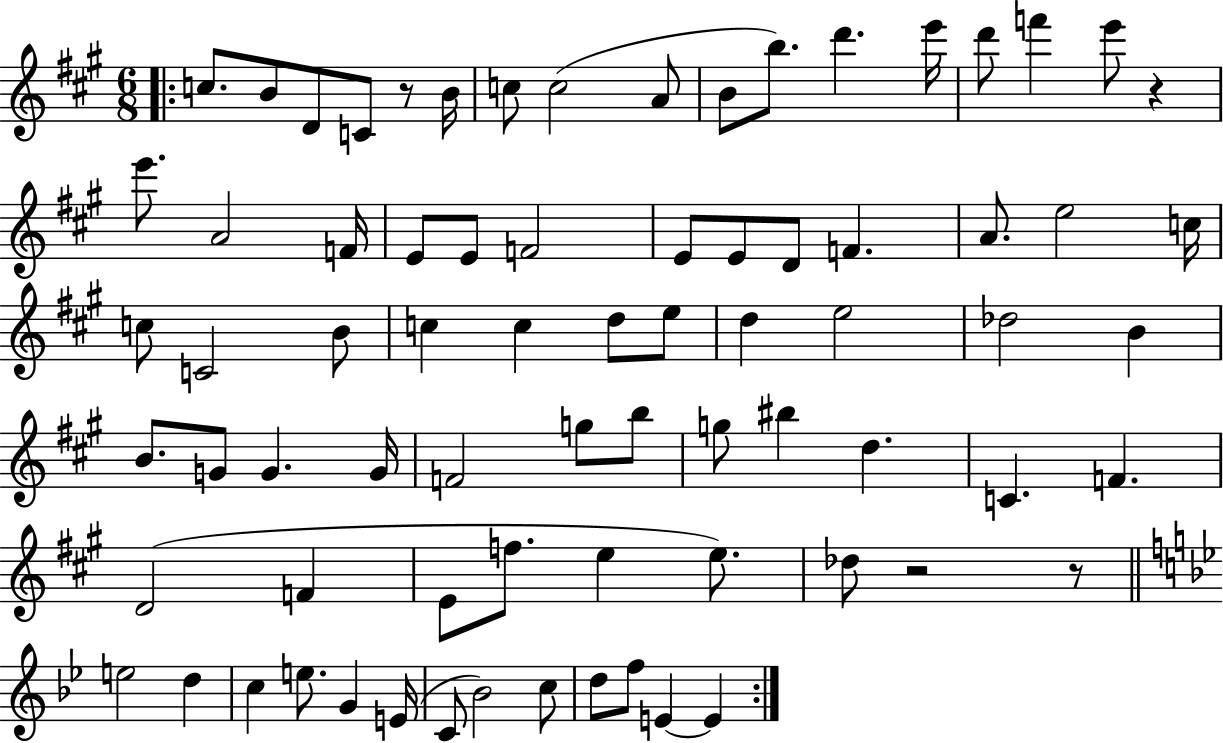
C5/e. B4/e D4/e C4/e R/e B4/s C5/e C5/h A4/e B4/e B5/e. D6/q. E6/s D6/e F6/q E6/e R/q E6/e. A4/h F4/s E4/e E4/e F4/h E4/e E4/e D4/e F4/q. A4/e. E5/h C5/s C5/e C4/h B4/e C5/q C5/q D5/e E5/e D5/q E5/h Db5/h B4/q B4/e. G4/e G4/q. G4/s F4/h G5/e B5/e G5/e B#5/q D5/q. C4/q. F4/q. D4/h F4/q E4/e F5/e. E5/q E5/e. Db5/e R/h R/e E5/h D5/q C5/q E5/e. G4/q E4/s C4/e Bb4/h C5/e D5/e F5/e E4/q E4/q